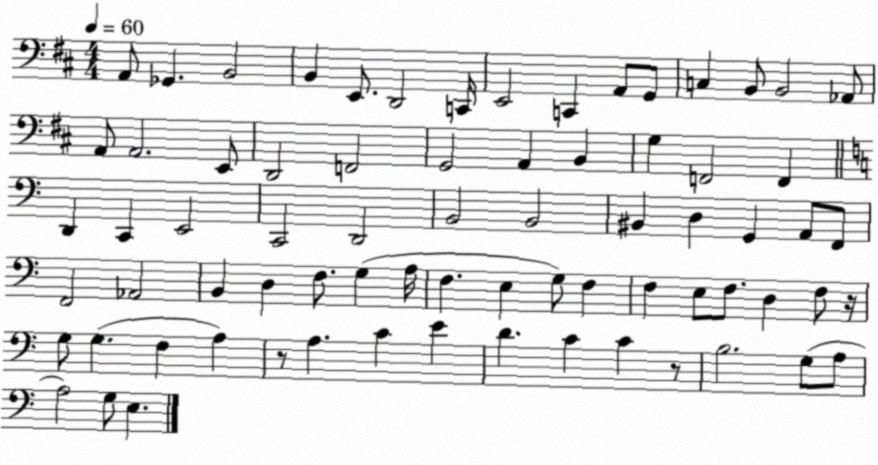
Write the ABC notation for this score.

X:1
T:
M:4/4
L:1/8
Q:1/4=60
K:D clef=bass
A,, _G,,3 B,,4 | B,,2 E,,3/2 D,,4 =C,,/2 | E,,4 =C,,2 A,, G,, | =C,2 B,, B,,4 _A,, |
A,, A,,6 E,, | D,,4 =F,,4 | G,,4 A,,2 B,,2 | G,2 =F,,4 =F,,2 ||
K:C clef=bass
D,,2 C,,2 E,,4 | C,,4 D,,4 | B,,4 B,,4 | ^B,,2 D,2 G,,2 A,, F,, |
F,,4 _A,,4 | B,,2 D,2 F,3/2 (G,2 A,/2 | F,3 E,2 G,) F,2 | F,2 E, F,3/2 D,2 F, z/2 |
G, (G,3 F,2 A,2) | z A,3 C2 E2 | D3 C2 C2 z | B,6 (G, A, |
A,4) G, E,3 |]